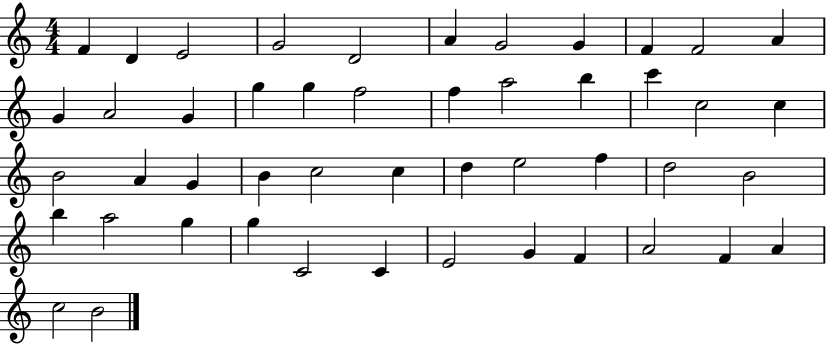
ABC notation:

X:1
T:
M:4/4
L:1/8
K:C
F2 D2 E4 | G4 D4 | A2 G4 G2 | F2 F4 A2 |
G2 A4 G2 | g2 g2 f4 | f2 a4 b2 | c'2 c4 c2 |
B4 A2 G2 | B2 c4 c2 | d2 e4 f2 | d4 B4 |
b2 a4 g2 | g2 C4 C2 | E4 G2 F2 | A4 F2 A2 |
c4 B4 |]